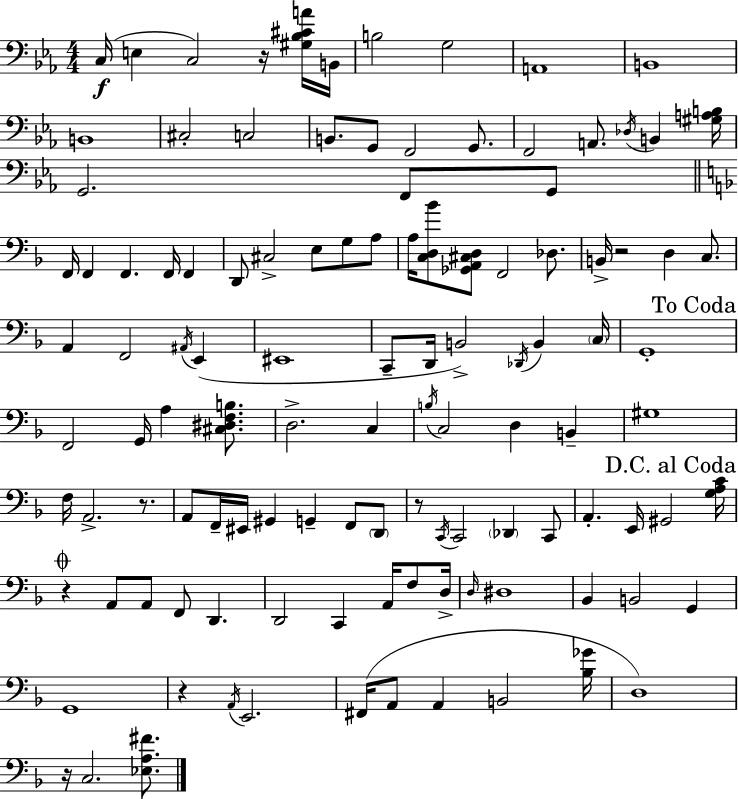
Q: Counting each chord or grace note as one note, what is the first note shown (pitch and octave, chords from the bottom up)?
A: C3